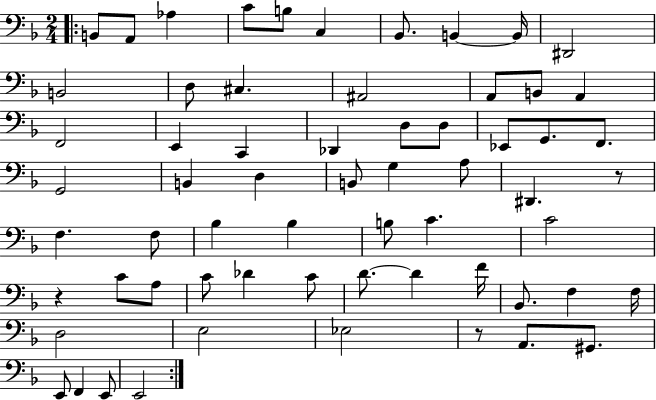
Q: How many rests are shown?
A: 3